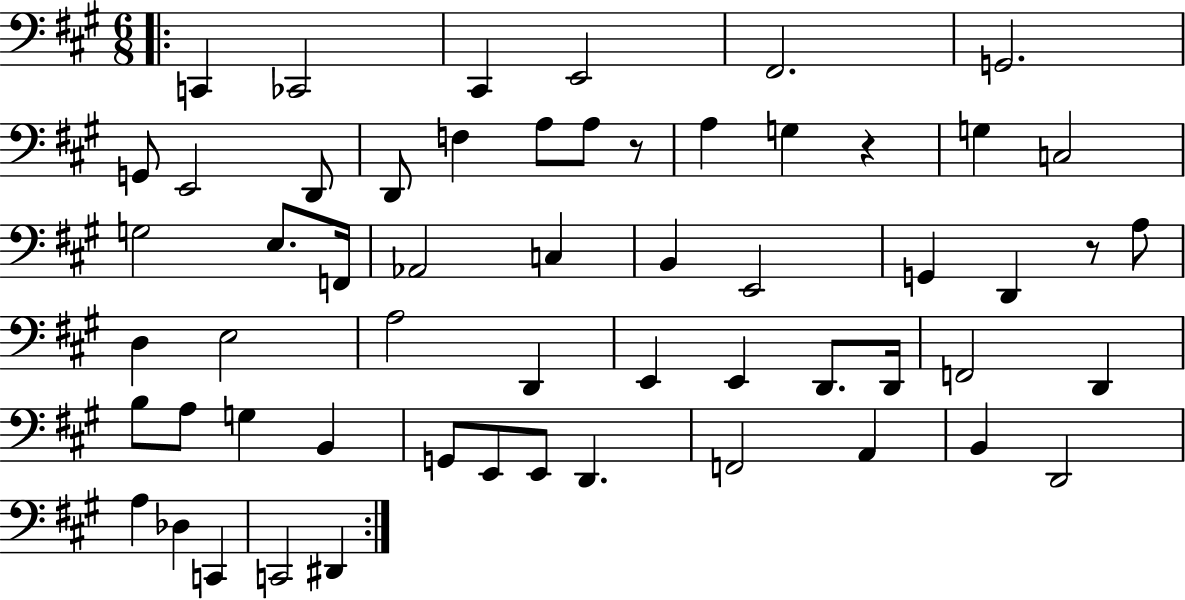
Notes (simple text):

C2/q Cb2/h C#2/q E2/h F#2/h. G2/h. G2/e E2/h D2/e D2/e F3/q A3/e A3/e R/e A3/q G3/q R/q G3/q C3/h G3/h E3/e. F2/s Ab2/h C3/q B2/q E2/h G2/q D2/q R/e A3/e D3/q E3/h A3/h D2/q E2/q E2/q D2/e. D2/s F2/h D2/q B3/e A3/e G3/q B2/q G2/e E2/e E2/e D2/q. F2/h A2/q B2/q D2/h A3/q Db3/q C2/q C2/h D#2/q